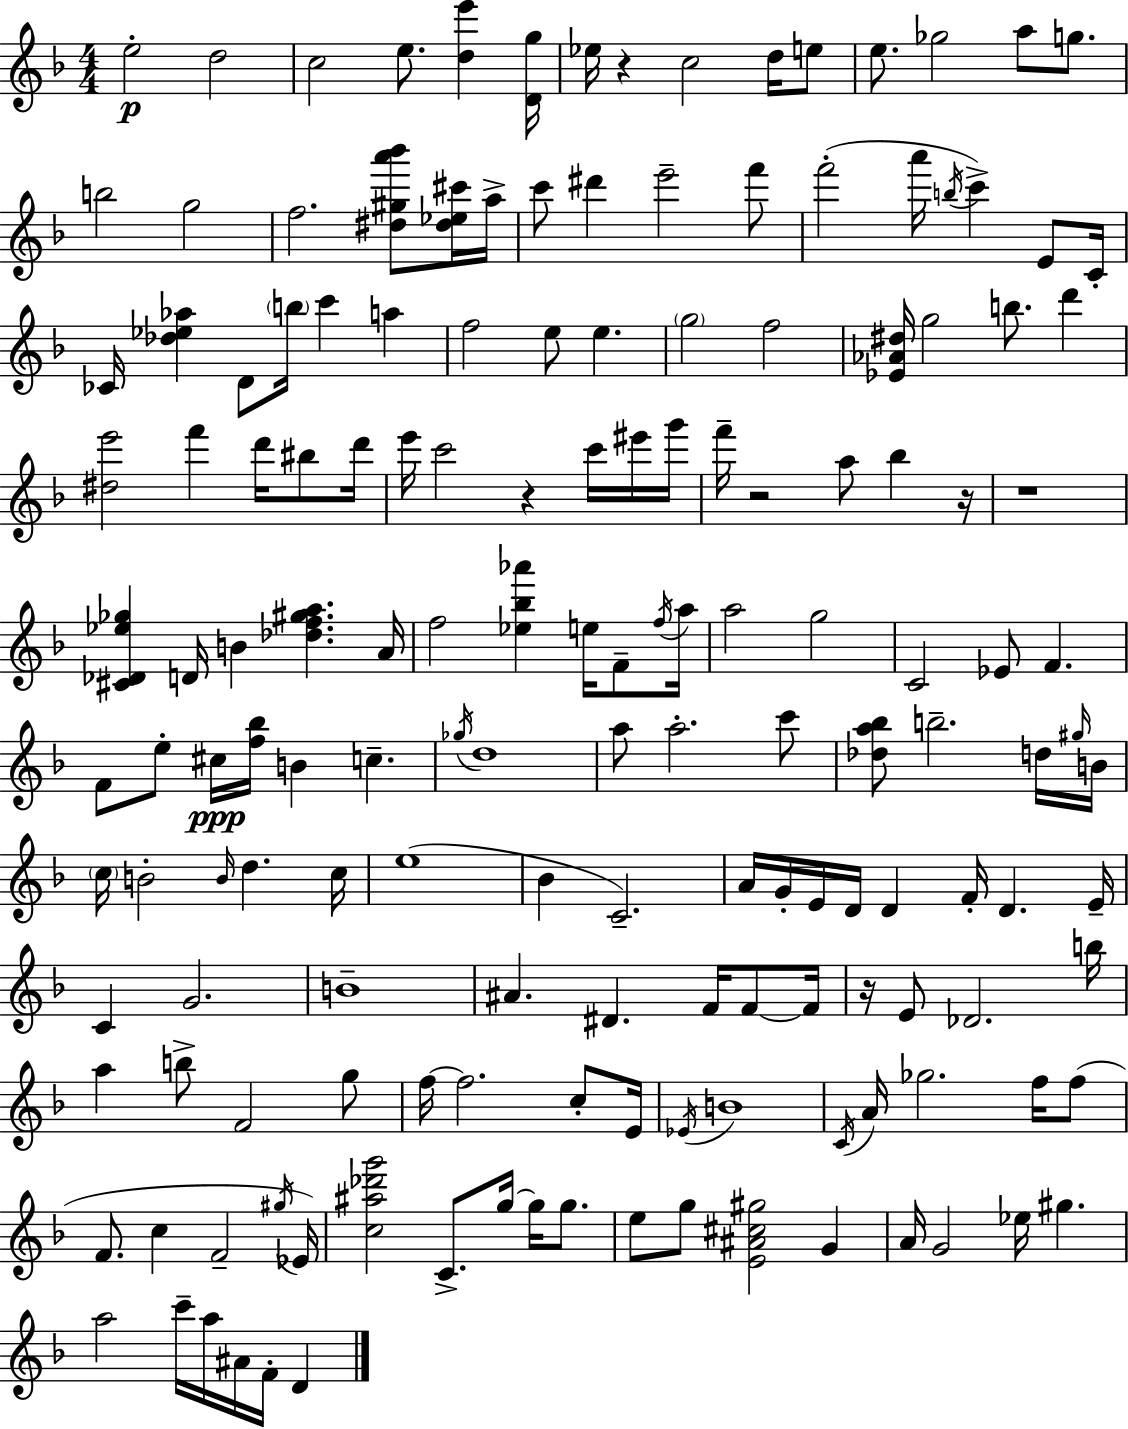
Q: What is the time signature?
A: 4/4